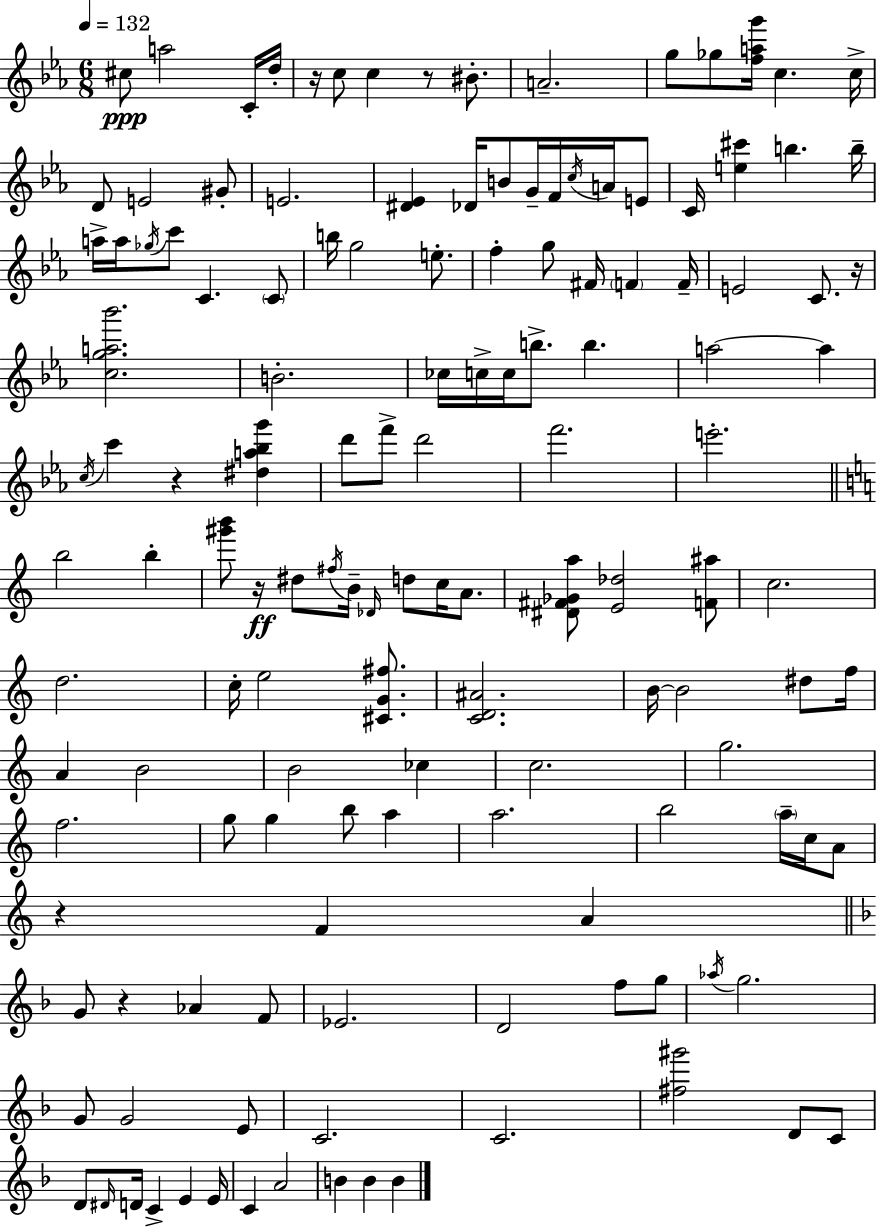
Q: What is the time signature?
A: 6/8